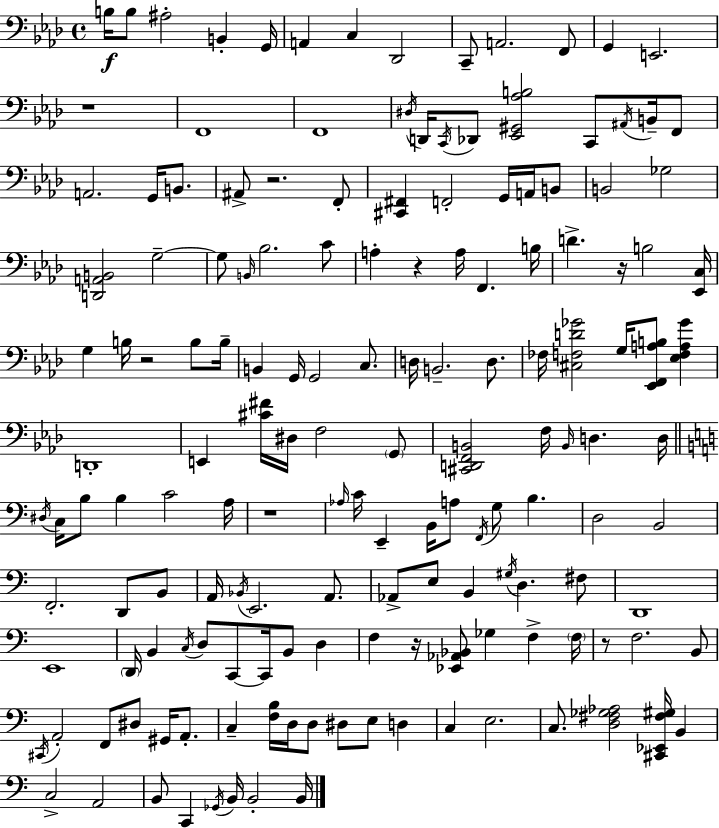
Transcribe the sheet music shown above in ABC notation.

X:1
T:
M:C
L:1/8
K:Fm clef=bass
!f!=B,/2 =B, .^A,4 .=B,,2 G,,/2 | =A,,2 C,2 D,,4 | !tenuto!C,, =A,,6 F,, | G,,2 =E,,6 |
z8 | F,,8 | F,,8 | {/^D,/2} =D,,/2 {/C,,/2} _D,, [E,,^G,,A,=B,]4 C,, {/^A,,/2} !tenuto!=B,,/2 F,, |
=A,,6 G,,/2 =B,,3/2 | !accent!^A,, z6 .F,, | [^C,,^F,,]2 .=F,,4 G,,/2 =A,,/2 =B,, | =B,,4 _G,4 |
[=D,,=A,,=B,,]4 !tenuto!G,4- | G, {=B,,/2} _B,6 C | .=A,2 z2 =A,/2 F,,3 =B,/2 | !accent!=D3 z/2 =B,4 [E,,C,]/2 |
G,2 =B,/2 z4 =B, !tenuto!=B,/2 | =B,,2 G,,/2 G,,4 C,3/2 | =D,/2 !tenuto!=B,,6 =D,3/2 | _F,/2 [^C,=F,=D_G]4 =G,/2 [E,,=F,,=A,=B,] [E,=F,=A,_G]2 |
.=D,,8 | =E,,2 [^C^F]/2 ^D,/2 =F,4 G,, | [^C,,=D,,F,,=B,,]4 F,/2 {=B,,/2} =D,3 =D,/2 ||
K:C clef=bass
{/^D,/2} C,/2 B, B,2 C4 A,/2 | z8 | {_A,/2} C/2 !tenuto!E,,2 B,,/2 =A, {/F,,/2} G, B,3 | D,4 B,,4 |
.F,,6 D,, B,, | A,,/2 {/_B,,/2} E,,6 A,,3/2 | !accent!_A,, E, B,,2 {/^G,/2} D,3 ^F, | D,,8 |
E,,8 | D,,/2 B,,2 {/C,/2} D, C,,- C,,/2 B,, D,2 | F,2 z/2 [_E,,_A,,_B,,] _G,2 !accent!F,2 F,/2 | z F,6 B,, |
{/^C,,/2} .A,,4 F,, ^D, ^G,,/2 .A,,3/2 | !tenuto!C,2 [F,B,]/2 D,/2 D, ^D, E, =D,2 | C,2 E,6 | C,3/2 [D,^F,_G,_A,]4 [^C,,_E,,^F,^G,]/2 B,,2 |
!accent!C,4 A,,4 | B,, C,,2 {/_G,,/2} B,,/2 .B,,4 B,,/2 |]